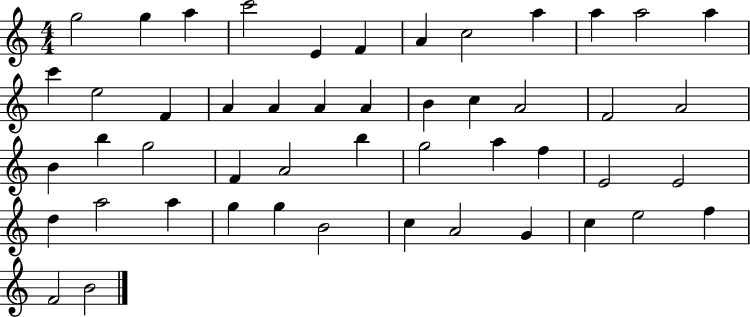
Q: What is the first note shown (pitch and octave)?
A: G5